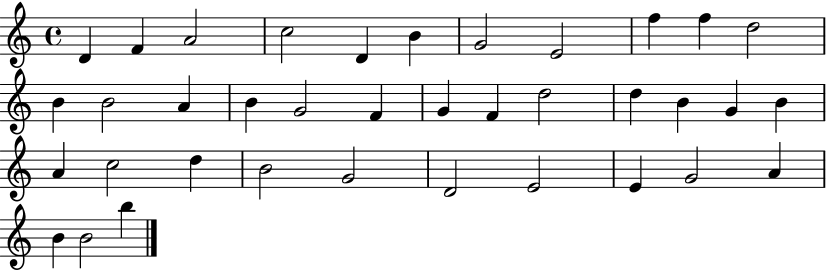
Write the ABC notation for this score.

X:1
T:
M:C
L:1/8
K:C
D2 F2 A4 | c4 D2 B2 | G4 E4 | f2 f2 d4 |
B2 B4 A2 | B2 G4 F2 | G2 F2 d4 | d2 B2 G2 B2 |
A2 c4 d2 | B4 G4 | D4 E4 | E2 G4 A2 |
B2 B4 b2 |]